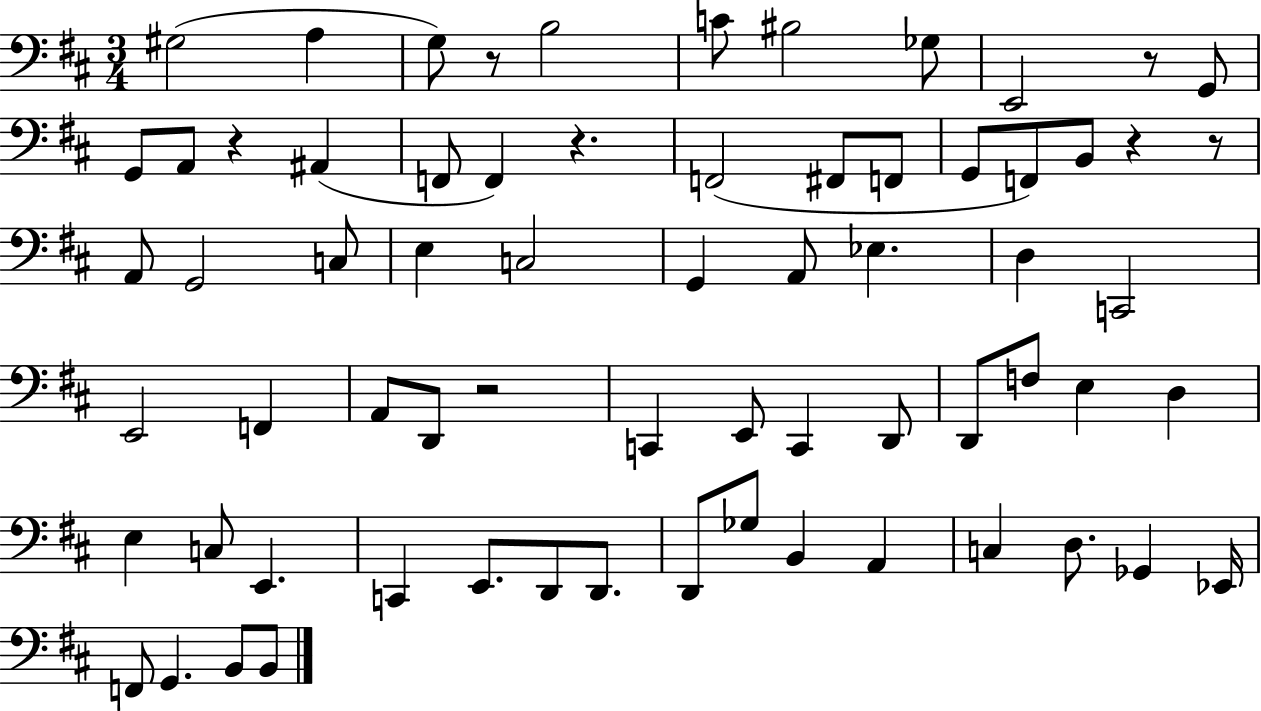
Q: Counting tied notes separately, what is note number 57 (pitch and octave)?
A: Eb2